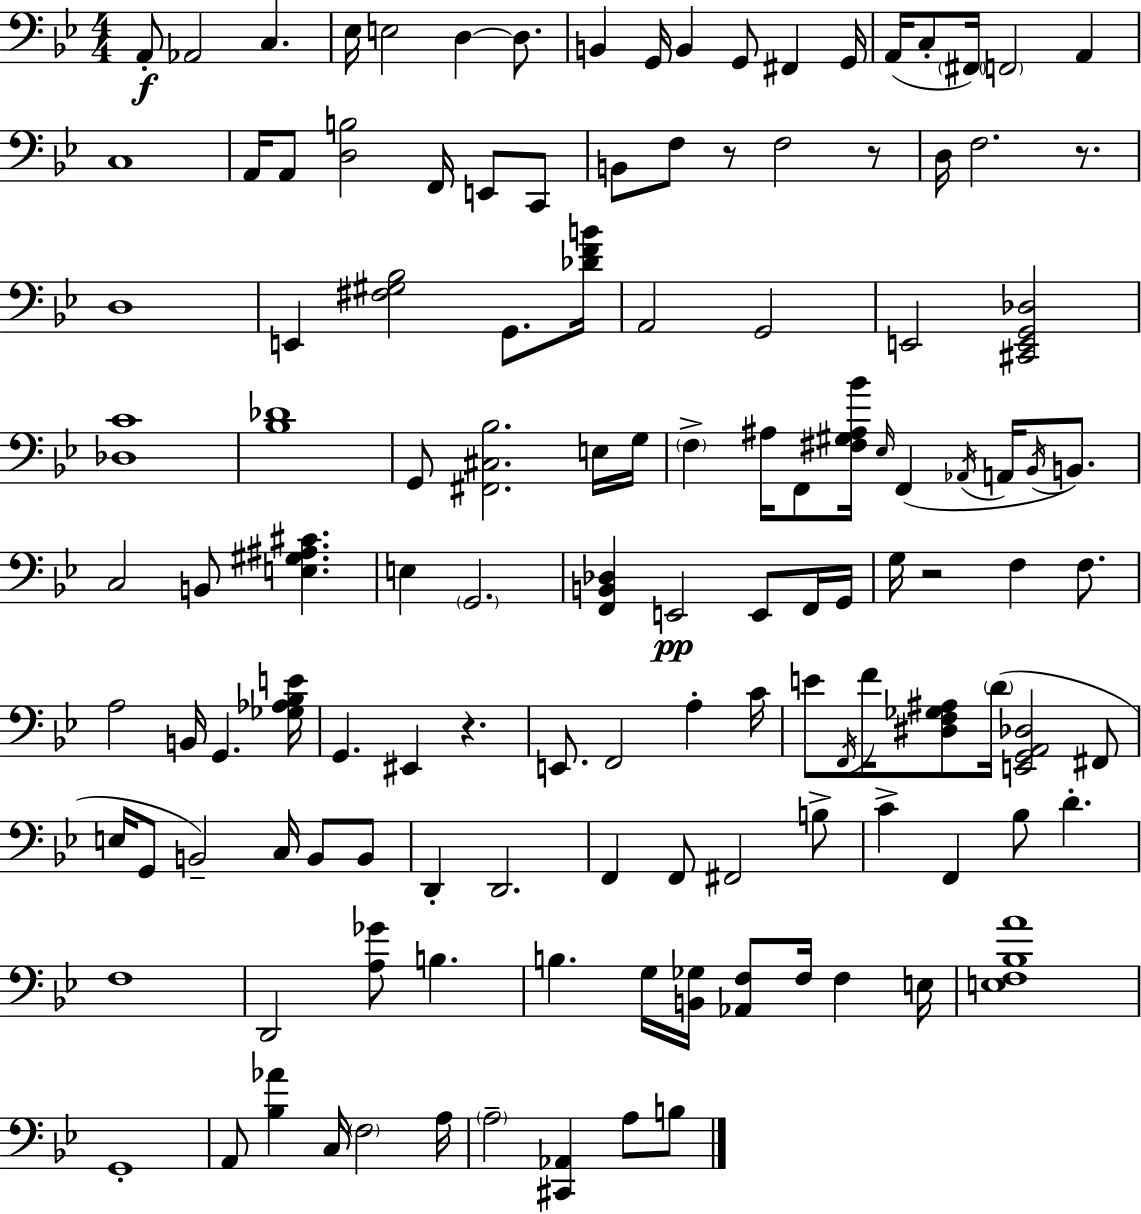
{
  \clef bass
  \numericTimeSignature
  \time 4/4
  \key bes \major
  a,8-.\f aes,2 c4. | ees16 e2 d4~ d8. | b,4 g,16 b,4 g,8 fis,4 g,16 | a,16( c8-. \parenthesize fis,16) \parenthesize f,2 a,4 | \break c1 | a,16 a,8 <d b>2 f,16 e,8 c,8 | b,8 f8 r8 f2 r8 | d16 f2. r8. | \break d1 | e,4 <fis gis bes>2 g,8. <des' f' b'>16 | a,2 g,2 | e,2 <cis, e, g, des>2 | \break <des c'>1 | <bes des'>1 | g,8 <fis, cis bes>2. e16 g16 | \parenthesize f4-> ais16 f,8 <fis gis ais bes'>16 \grace { ees16 } f,4( \acciaccatura { aes,16 } a,16 \acciaccatura { bes,16 } b,8.) | \break c2 b,8 <e gis ais cis'>4. | e4 \parenthesize g,2. | <f, b, des>4 e,2\pp e,8 f,16 g,16 | g16 r2 f4 f8. | \break a2 b,16 g,4. <ges aes bes e'>16 | g,4. eis,4 r4. | e,8. f,2 a4-. c'16 | e'8 \acciaccatura { f,16 } f'16 <dis f ges ais>8 \parenthesize d'16( <e, g, a, des>2 fis,8 | \break e16 g,8 b,2--) c16 b,8 b,8 | d,4-. d,2. | f,4 f,8 fis,2 b8-> | c'4-> f,4 bes8 d'4.-. | \break f1 | d,2 <a ges'>8 b4. | b4. g16 <b, ges>16 <aes, f>8 f16 f4 e16 | <e f bes a'>1 | \break g,1-. | a,8 <bes aes'>4 c16 \parenthesize f2 a16 | \parenthesize a2-- <cis, aes,>4 a8 b8 | \bar "|."
}